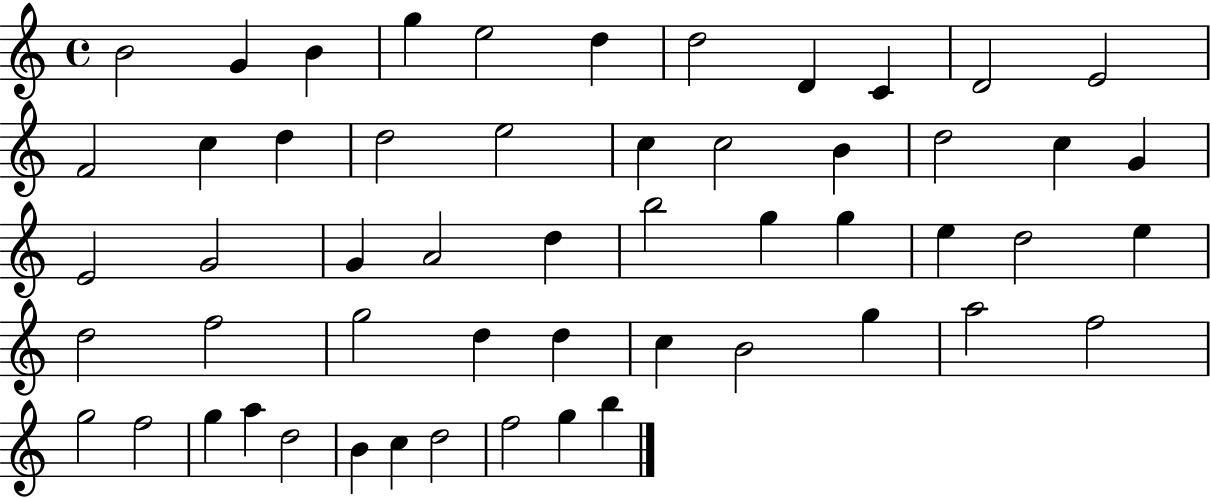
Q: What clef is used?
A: treble